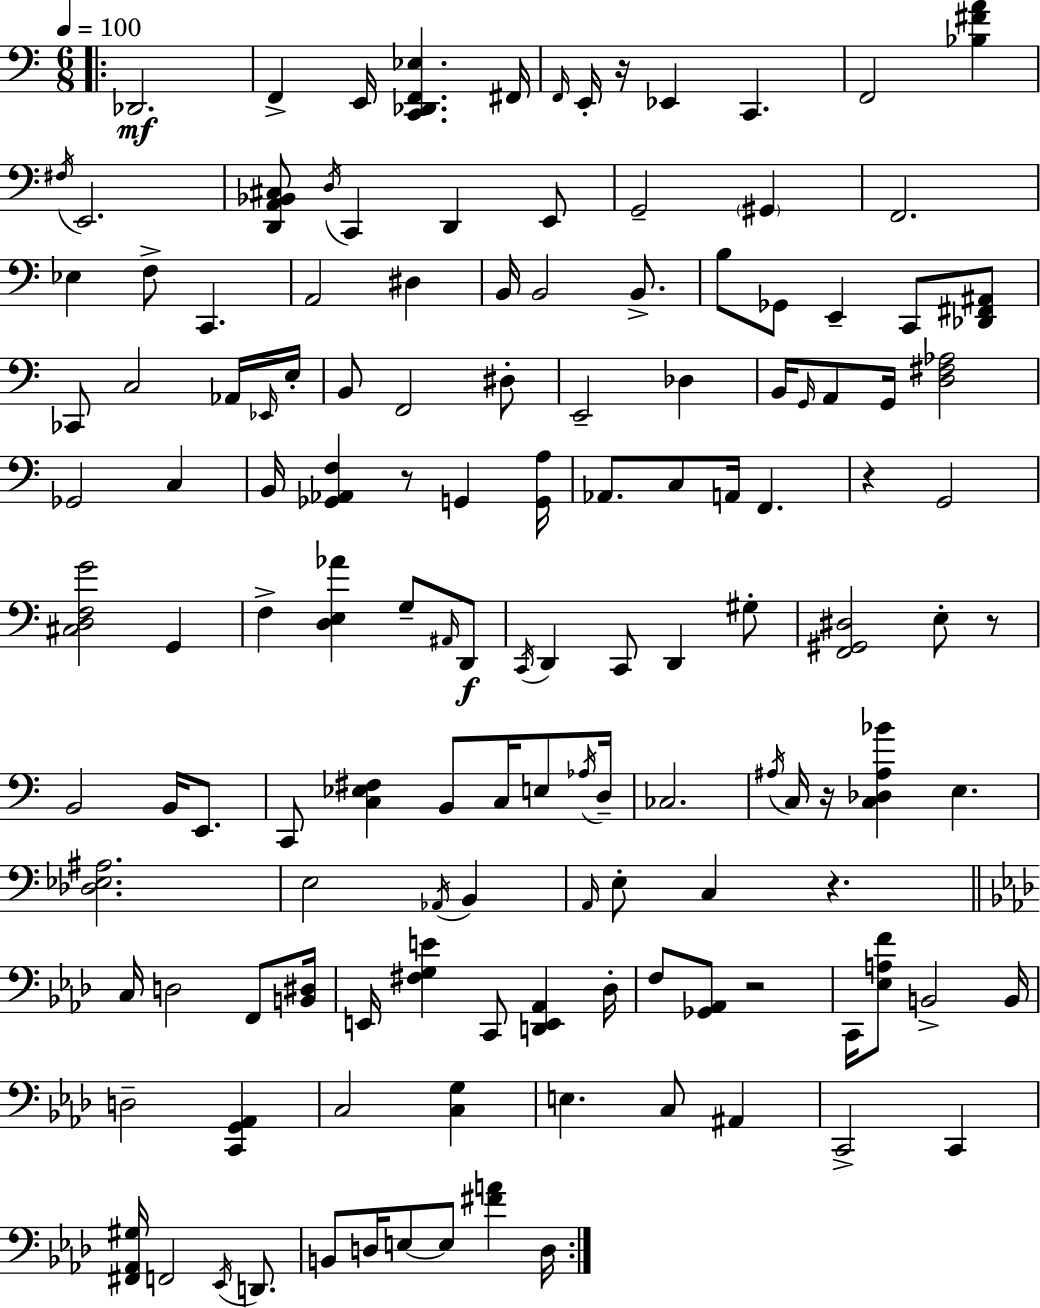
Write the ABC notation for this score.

X:1
T:
M:6/8
L:1/8
Q:1/4=100
K:C clef=bass
|: !mf!_D,,6 | !accent!F,,2 E,,/2 [C,,_D,,F,,_E,]3 ^F,,/2 | {F,,/2} .E,,/2 z/2 _E,,2 C,,3 | F,,4 [_B,^FA]2 |
{/^F,/2} E,,6 | [D,,A,,_B,,^C,] {/D,/2} =C,,2 D,,2 E,, | !tenuto!G,,4 ^G,,2 | F,,6 |
_E,2 !accent!F, C,,3 | A,,4 ^D,2 | B,,/2 B,,4 !accent!B,,3/2 | B, _G,, !tenuto!E,,2 C,, [_D,,^F,,^A,,] |
_C,, =C,4 _A,,/2 {_E,,/2} .=E,/2 | B,, F,,4 .^D, | !tenuto!E,,4 _D,2 | B,,/2 {G,,/2} A,, G,,/2 [D,^F,_A,]4 |
_G,,4 C,2 | B,,/2 [_G,,_A,,F,]2 z =G,,2 [=G,,=A,]/2 | _A,,3/2 C, =A,,/2 F,,3 | z2 G,,4 |
[^C,D,F,G]4 G,,2 | !accent!F,2 [D,E,_A]2 !tenuto!G, {^A,,/2} !f!D,, | {/C,,/2} D,,2 C,, D,,2 .^G, | [F,,^G,,^D,]4 .E, z |
B,,4 B,,/2 E,,3/2 | C,, [C,_E,^F,]2 B,, C,/2 =E, {/_A,/2} !tenuto!D,/2 | _C,6 | {/^A,/2} C,/2 z/2 [C,_D,^A,_B]2 E,3 |
[_D,_E,^A,]6 | E,4 {/_A,,/2} B,,2 | {A,,/2} .E, C,2 z3 ||
K:Ab clef=bass
C,/2 =D,4 F,, [=B,,^D,]/2 | =E,,/2 [^F,G,=E]2 C,, [=D,,=E,,A,,]2 ._D,/2 | F, [_G,,A,,] z4 | C,,/2 [E,=A,F] !accent!=B,,4 =B,,/2 |
!tenuto!=D,4 [C,,G,,A,,]2 | C,4 [C,G,]2 | =E,3 C, ^A,,2 | !accent!C,,4 C,,2 |
[^F,,A,,^G,]/2 =F,,4 {/E,,/2} =D,,3/2 | =B,, =D,/2 =E,- =E, [^F=A]2 =D,/2 :|